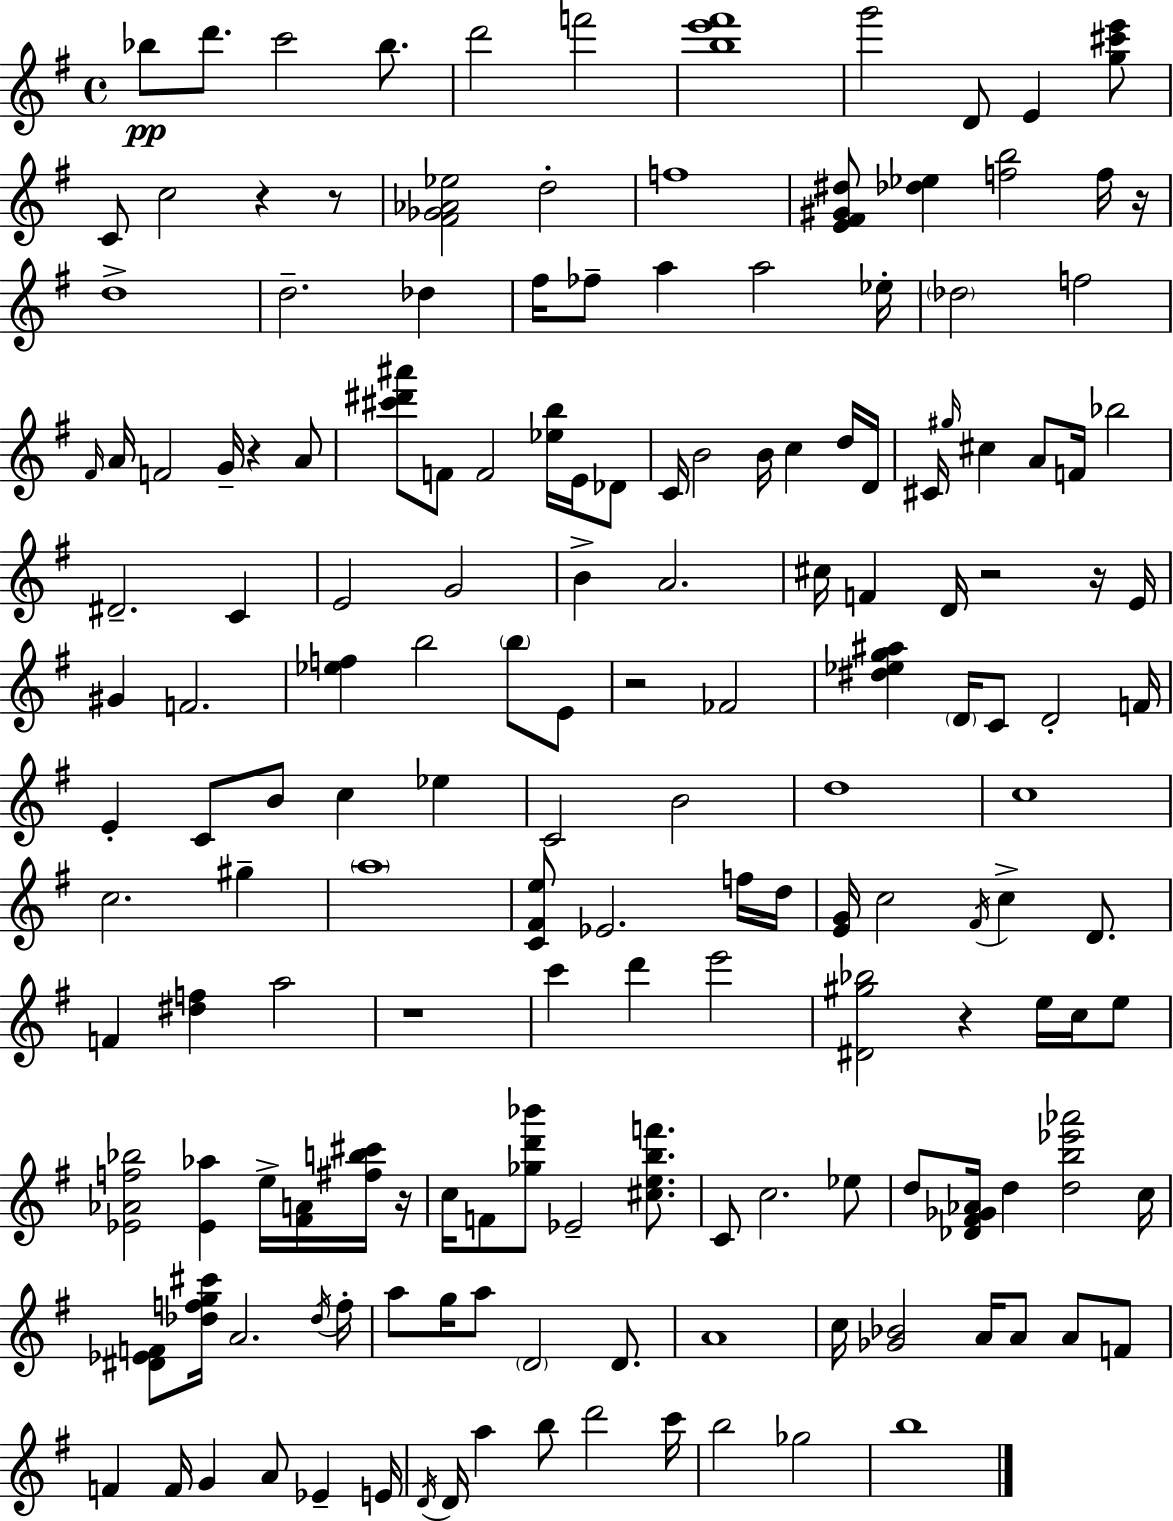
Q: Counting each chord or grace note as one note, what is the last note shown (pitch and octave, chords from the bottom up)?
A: B5